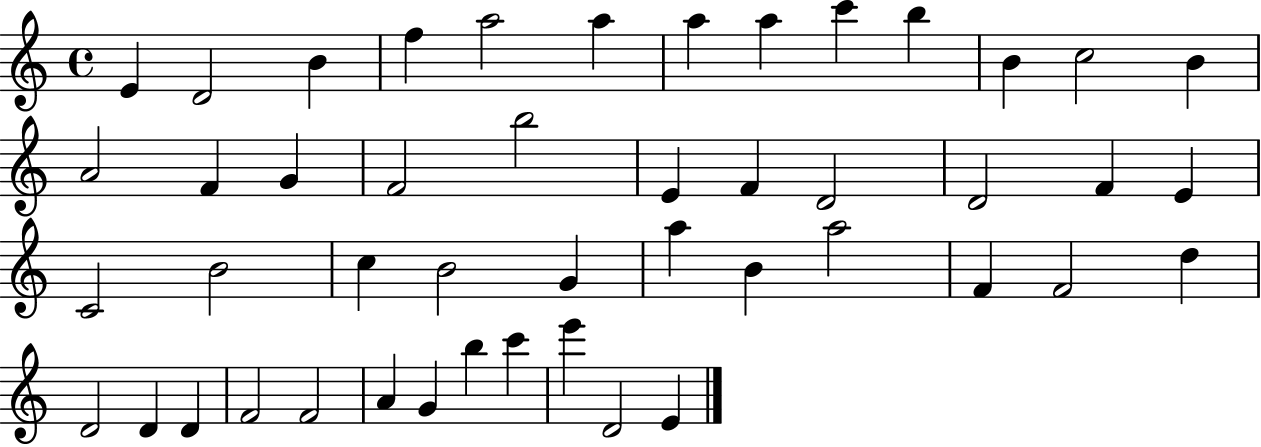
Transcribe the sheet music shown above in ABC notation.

X:1
T:
M:C
L:1/8
K:C
E2 D4 B2 | f2 a4 a2 | a2 a2 c'2 b2 | B2 c4 B2 |
A4 F2 G2 | F4 b4 | E2 F2 D4 | D4 F2 E2 |
C4 B4 | c2 B4 G2 | a2 B2 a4 | F2 F4 d2 |
D4 D2 D2 | F4 F4 | A2 G2 b2 c'2 | e'2 D4 E2 |]